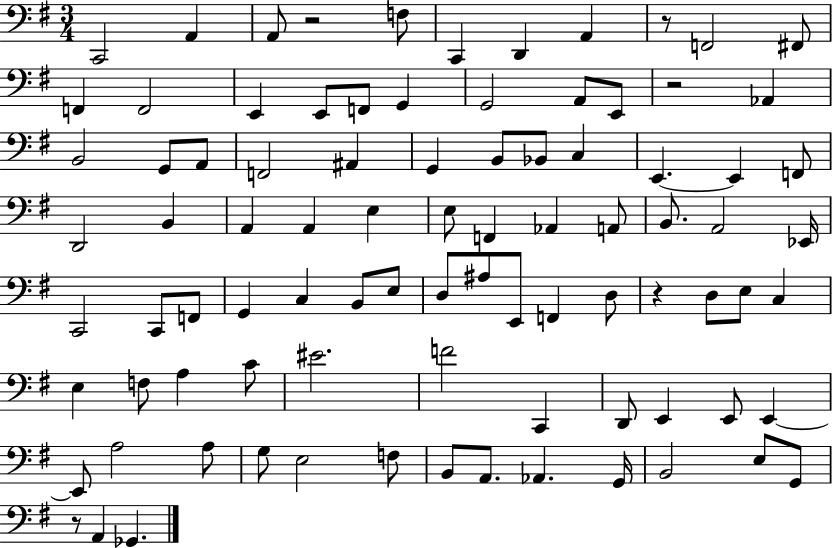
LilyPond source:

{
  \clef bass
  \numericTimeSignature
  \time 3/4
  \key g \major
  c,2 a,4 | a,8 r2 f8 | c,4 d,4 a,4 | r8 f,2 fis,8 | \break f,4 f,2 | e,4 e,8 f,8 g,4 | g,2 a,8 e,8 | r2 aes,4 | \break b,2 g,8 a,8 | f,2 ais,4 | g,4 b,8 bes,8 c4 | e,4.~ e,4 f,8 | \break d,2 b,4 | a,4 a,4 e4 | e8 f,4 aes,4 a,8 | b,8. a,2 ees,16 | \break c,2 c,8 f,8 | g,4 c4 b,8 e8 | d8 ais8 e,8 f,4 d8 | r4 d8 e8 c4 | \break e4 f8 a4 c'8 | eis'2. | f'2 c,4 | d,8 e,4 e,8 e,4~ | \break e,8 a2 a8 | g8 e2 f8 | b,8 a,8. aes,4. g,16 | b,2 e8 g,8 | \break r8 a,4 ges,4. | \bar "|."
}